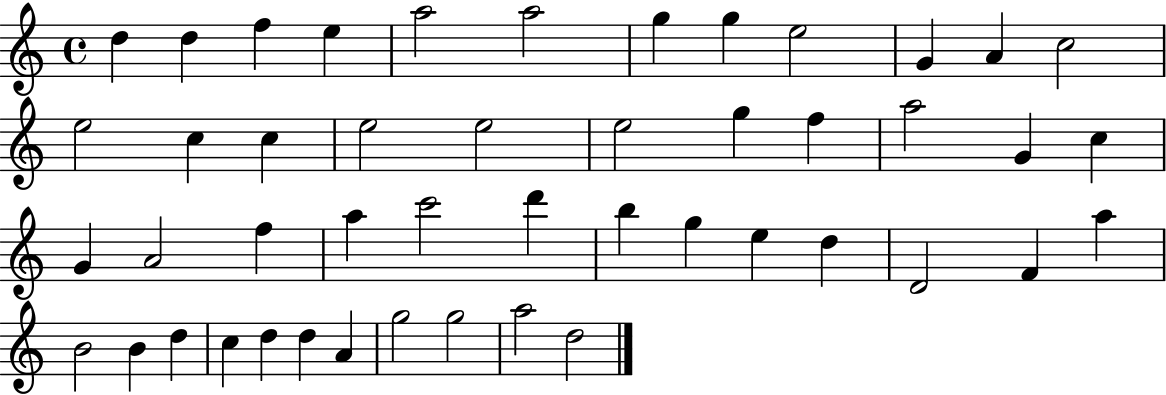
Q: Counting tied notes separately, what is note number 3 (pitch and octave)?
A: F5